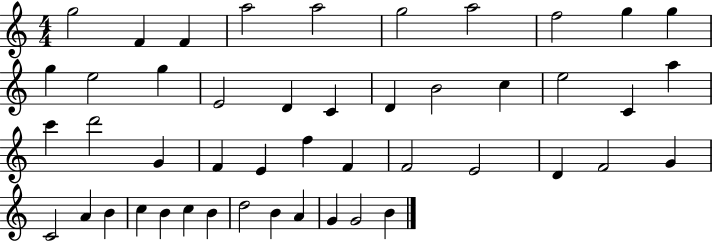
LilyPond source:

{
  \clef treble
  \numericTimeSignature
  \time 4/4
  \key c \major
  g''2 f'4 f'4 | a''2 a''2 | g''2 a''2 | f''2 g''4 g''4 | \break g''4 e''2 g''4 | e'2 d'4 c'4 | d'4 b'2 c''4 | e''2 c'4 a''4 | \break c'''4 d'''2 g'4 | f'4 e'4 f''4 f'4 | f'2 e'2 | d'4 f'2 g'4 | \break c'2 a'4 b'4 | c''4 b'4 c''4 b'4 | d''2 b'4 a'4 | g'4 g'2 b'4 | \break \bar "|."
}